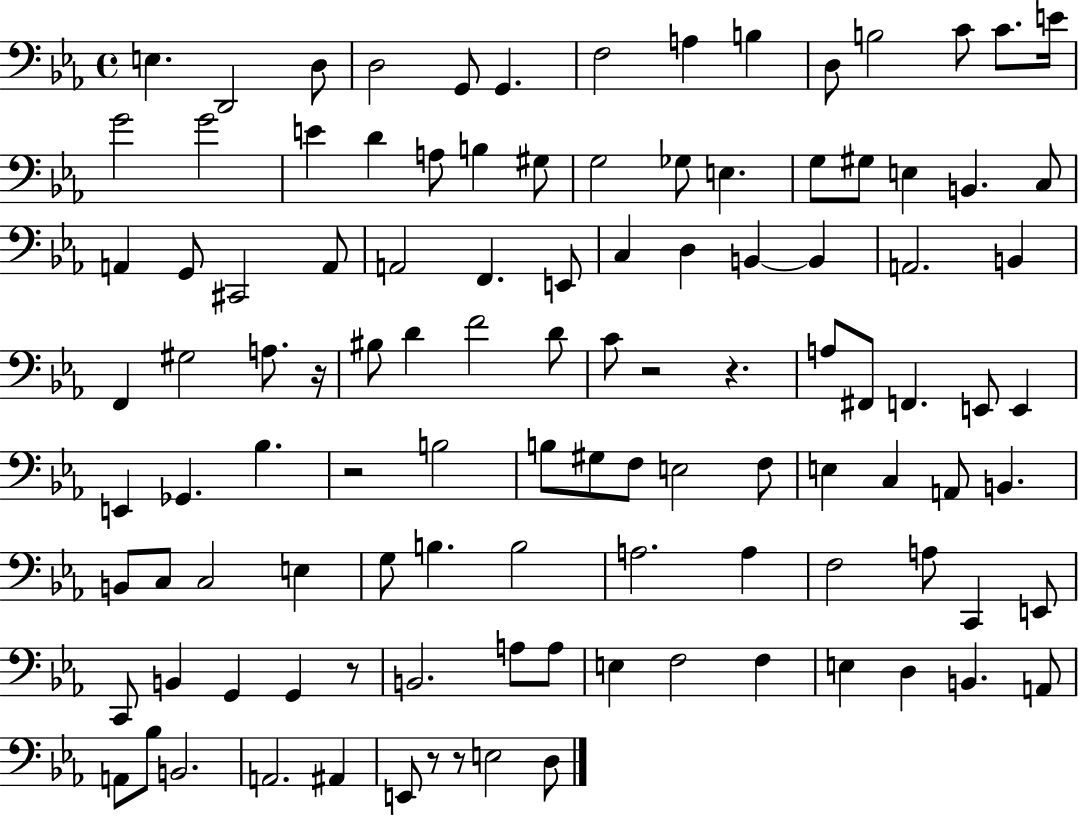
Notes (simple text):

E3/q. D2/h D3/e D3/h G2/e G2/q. F3/h A3/q B3/q D3/e B3/h C4/e C4/e. E4/s G4/h G4/h E4/q D4/q A3/e B3/q G#3/e G3/h Gb3/e E3/q. G3/e G#3/e E3/q B2/q. C3/e A2/q G2/e C#2/h A2/e A2/h F2/q. E2/e C3/q D3/q B2/q B2/q A2/h. B2/q F2/q G#3/h A3/e. R/s B#3/e D4/q F4/h D4/e C4/e R/h R/q. A3/e F#2/e F2/q. E2/e E2/q E2/q Gb2/q. Bb3/q. R/h B3/h B3/e G#3/e F3/e E3/h F3/e E3/q C3/q A2/e B2/q. B2/e C3/e C3/h E3/q G3/e B3/q. B3/h A3/h. A3/q F3/h A3/e C2/q E2/e C2/e B2/q G2/q G2/q R/e B2/h. A3/e A3/e E3/q F3/h F3/q E3/q D3/q B2/q. A2/e A2/e Bb3/e B2/h. A2/h. A#2/q E2/e R/e R/e E3/h D3/e